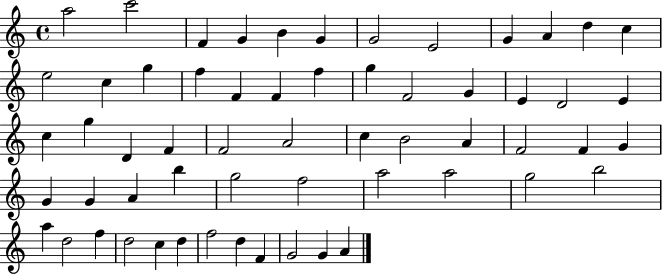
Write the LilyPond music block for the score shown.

{
  \clef treble
  \time 4/4
  \defaultTimeSignature
  \key c \major
  a''2 c'''2 | f'4 g'4 b'4 g'4 | g'2 e'2 | g'4 a'4 d''4 c''4 | \break e''2 c''4 g''4 | f''4 f'4 f'4 f''4 | g''4 f'2 g'4 | e'4 d'2 e'4 | \break c''4 g''4 d'4 f'4 | f'2 a'2 | c''4 b'2 a'4 | f'2 f'4 g'4 | \break g'4 g'4 a'4 b''4 | g''2 f''2 | a''2 a''2 | g''2 b''2 | \break a''4 d''2 f''4 | d''2 c''4 d''4 | f''2 d''4 f'4 | g'2 g'4 a'4 | \break \bar "|."
}